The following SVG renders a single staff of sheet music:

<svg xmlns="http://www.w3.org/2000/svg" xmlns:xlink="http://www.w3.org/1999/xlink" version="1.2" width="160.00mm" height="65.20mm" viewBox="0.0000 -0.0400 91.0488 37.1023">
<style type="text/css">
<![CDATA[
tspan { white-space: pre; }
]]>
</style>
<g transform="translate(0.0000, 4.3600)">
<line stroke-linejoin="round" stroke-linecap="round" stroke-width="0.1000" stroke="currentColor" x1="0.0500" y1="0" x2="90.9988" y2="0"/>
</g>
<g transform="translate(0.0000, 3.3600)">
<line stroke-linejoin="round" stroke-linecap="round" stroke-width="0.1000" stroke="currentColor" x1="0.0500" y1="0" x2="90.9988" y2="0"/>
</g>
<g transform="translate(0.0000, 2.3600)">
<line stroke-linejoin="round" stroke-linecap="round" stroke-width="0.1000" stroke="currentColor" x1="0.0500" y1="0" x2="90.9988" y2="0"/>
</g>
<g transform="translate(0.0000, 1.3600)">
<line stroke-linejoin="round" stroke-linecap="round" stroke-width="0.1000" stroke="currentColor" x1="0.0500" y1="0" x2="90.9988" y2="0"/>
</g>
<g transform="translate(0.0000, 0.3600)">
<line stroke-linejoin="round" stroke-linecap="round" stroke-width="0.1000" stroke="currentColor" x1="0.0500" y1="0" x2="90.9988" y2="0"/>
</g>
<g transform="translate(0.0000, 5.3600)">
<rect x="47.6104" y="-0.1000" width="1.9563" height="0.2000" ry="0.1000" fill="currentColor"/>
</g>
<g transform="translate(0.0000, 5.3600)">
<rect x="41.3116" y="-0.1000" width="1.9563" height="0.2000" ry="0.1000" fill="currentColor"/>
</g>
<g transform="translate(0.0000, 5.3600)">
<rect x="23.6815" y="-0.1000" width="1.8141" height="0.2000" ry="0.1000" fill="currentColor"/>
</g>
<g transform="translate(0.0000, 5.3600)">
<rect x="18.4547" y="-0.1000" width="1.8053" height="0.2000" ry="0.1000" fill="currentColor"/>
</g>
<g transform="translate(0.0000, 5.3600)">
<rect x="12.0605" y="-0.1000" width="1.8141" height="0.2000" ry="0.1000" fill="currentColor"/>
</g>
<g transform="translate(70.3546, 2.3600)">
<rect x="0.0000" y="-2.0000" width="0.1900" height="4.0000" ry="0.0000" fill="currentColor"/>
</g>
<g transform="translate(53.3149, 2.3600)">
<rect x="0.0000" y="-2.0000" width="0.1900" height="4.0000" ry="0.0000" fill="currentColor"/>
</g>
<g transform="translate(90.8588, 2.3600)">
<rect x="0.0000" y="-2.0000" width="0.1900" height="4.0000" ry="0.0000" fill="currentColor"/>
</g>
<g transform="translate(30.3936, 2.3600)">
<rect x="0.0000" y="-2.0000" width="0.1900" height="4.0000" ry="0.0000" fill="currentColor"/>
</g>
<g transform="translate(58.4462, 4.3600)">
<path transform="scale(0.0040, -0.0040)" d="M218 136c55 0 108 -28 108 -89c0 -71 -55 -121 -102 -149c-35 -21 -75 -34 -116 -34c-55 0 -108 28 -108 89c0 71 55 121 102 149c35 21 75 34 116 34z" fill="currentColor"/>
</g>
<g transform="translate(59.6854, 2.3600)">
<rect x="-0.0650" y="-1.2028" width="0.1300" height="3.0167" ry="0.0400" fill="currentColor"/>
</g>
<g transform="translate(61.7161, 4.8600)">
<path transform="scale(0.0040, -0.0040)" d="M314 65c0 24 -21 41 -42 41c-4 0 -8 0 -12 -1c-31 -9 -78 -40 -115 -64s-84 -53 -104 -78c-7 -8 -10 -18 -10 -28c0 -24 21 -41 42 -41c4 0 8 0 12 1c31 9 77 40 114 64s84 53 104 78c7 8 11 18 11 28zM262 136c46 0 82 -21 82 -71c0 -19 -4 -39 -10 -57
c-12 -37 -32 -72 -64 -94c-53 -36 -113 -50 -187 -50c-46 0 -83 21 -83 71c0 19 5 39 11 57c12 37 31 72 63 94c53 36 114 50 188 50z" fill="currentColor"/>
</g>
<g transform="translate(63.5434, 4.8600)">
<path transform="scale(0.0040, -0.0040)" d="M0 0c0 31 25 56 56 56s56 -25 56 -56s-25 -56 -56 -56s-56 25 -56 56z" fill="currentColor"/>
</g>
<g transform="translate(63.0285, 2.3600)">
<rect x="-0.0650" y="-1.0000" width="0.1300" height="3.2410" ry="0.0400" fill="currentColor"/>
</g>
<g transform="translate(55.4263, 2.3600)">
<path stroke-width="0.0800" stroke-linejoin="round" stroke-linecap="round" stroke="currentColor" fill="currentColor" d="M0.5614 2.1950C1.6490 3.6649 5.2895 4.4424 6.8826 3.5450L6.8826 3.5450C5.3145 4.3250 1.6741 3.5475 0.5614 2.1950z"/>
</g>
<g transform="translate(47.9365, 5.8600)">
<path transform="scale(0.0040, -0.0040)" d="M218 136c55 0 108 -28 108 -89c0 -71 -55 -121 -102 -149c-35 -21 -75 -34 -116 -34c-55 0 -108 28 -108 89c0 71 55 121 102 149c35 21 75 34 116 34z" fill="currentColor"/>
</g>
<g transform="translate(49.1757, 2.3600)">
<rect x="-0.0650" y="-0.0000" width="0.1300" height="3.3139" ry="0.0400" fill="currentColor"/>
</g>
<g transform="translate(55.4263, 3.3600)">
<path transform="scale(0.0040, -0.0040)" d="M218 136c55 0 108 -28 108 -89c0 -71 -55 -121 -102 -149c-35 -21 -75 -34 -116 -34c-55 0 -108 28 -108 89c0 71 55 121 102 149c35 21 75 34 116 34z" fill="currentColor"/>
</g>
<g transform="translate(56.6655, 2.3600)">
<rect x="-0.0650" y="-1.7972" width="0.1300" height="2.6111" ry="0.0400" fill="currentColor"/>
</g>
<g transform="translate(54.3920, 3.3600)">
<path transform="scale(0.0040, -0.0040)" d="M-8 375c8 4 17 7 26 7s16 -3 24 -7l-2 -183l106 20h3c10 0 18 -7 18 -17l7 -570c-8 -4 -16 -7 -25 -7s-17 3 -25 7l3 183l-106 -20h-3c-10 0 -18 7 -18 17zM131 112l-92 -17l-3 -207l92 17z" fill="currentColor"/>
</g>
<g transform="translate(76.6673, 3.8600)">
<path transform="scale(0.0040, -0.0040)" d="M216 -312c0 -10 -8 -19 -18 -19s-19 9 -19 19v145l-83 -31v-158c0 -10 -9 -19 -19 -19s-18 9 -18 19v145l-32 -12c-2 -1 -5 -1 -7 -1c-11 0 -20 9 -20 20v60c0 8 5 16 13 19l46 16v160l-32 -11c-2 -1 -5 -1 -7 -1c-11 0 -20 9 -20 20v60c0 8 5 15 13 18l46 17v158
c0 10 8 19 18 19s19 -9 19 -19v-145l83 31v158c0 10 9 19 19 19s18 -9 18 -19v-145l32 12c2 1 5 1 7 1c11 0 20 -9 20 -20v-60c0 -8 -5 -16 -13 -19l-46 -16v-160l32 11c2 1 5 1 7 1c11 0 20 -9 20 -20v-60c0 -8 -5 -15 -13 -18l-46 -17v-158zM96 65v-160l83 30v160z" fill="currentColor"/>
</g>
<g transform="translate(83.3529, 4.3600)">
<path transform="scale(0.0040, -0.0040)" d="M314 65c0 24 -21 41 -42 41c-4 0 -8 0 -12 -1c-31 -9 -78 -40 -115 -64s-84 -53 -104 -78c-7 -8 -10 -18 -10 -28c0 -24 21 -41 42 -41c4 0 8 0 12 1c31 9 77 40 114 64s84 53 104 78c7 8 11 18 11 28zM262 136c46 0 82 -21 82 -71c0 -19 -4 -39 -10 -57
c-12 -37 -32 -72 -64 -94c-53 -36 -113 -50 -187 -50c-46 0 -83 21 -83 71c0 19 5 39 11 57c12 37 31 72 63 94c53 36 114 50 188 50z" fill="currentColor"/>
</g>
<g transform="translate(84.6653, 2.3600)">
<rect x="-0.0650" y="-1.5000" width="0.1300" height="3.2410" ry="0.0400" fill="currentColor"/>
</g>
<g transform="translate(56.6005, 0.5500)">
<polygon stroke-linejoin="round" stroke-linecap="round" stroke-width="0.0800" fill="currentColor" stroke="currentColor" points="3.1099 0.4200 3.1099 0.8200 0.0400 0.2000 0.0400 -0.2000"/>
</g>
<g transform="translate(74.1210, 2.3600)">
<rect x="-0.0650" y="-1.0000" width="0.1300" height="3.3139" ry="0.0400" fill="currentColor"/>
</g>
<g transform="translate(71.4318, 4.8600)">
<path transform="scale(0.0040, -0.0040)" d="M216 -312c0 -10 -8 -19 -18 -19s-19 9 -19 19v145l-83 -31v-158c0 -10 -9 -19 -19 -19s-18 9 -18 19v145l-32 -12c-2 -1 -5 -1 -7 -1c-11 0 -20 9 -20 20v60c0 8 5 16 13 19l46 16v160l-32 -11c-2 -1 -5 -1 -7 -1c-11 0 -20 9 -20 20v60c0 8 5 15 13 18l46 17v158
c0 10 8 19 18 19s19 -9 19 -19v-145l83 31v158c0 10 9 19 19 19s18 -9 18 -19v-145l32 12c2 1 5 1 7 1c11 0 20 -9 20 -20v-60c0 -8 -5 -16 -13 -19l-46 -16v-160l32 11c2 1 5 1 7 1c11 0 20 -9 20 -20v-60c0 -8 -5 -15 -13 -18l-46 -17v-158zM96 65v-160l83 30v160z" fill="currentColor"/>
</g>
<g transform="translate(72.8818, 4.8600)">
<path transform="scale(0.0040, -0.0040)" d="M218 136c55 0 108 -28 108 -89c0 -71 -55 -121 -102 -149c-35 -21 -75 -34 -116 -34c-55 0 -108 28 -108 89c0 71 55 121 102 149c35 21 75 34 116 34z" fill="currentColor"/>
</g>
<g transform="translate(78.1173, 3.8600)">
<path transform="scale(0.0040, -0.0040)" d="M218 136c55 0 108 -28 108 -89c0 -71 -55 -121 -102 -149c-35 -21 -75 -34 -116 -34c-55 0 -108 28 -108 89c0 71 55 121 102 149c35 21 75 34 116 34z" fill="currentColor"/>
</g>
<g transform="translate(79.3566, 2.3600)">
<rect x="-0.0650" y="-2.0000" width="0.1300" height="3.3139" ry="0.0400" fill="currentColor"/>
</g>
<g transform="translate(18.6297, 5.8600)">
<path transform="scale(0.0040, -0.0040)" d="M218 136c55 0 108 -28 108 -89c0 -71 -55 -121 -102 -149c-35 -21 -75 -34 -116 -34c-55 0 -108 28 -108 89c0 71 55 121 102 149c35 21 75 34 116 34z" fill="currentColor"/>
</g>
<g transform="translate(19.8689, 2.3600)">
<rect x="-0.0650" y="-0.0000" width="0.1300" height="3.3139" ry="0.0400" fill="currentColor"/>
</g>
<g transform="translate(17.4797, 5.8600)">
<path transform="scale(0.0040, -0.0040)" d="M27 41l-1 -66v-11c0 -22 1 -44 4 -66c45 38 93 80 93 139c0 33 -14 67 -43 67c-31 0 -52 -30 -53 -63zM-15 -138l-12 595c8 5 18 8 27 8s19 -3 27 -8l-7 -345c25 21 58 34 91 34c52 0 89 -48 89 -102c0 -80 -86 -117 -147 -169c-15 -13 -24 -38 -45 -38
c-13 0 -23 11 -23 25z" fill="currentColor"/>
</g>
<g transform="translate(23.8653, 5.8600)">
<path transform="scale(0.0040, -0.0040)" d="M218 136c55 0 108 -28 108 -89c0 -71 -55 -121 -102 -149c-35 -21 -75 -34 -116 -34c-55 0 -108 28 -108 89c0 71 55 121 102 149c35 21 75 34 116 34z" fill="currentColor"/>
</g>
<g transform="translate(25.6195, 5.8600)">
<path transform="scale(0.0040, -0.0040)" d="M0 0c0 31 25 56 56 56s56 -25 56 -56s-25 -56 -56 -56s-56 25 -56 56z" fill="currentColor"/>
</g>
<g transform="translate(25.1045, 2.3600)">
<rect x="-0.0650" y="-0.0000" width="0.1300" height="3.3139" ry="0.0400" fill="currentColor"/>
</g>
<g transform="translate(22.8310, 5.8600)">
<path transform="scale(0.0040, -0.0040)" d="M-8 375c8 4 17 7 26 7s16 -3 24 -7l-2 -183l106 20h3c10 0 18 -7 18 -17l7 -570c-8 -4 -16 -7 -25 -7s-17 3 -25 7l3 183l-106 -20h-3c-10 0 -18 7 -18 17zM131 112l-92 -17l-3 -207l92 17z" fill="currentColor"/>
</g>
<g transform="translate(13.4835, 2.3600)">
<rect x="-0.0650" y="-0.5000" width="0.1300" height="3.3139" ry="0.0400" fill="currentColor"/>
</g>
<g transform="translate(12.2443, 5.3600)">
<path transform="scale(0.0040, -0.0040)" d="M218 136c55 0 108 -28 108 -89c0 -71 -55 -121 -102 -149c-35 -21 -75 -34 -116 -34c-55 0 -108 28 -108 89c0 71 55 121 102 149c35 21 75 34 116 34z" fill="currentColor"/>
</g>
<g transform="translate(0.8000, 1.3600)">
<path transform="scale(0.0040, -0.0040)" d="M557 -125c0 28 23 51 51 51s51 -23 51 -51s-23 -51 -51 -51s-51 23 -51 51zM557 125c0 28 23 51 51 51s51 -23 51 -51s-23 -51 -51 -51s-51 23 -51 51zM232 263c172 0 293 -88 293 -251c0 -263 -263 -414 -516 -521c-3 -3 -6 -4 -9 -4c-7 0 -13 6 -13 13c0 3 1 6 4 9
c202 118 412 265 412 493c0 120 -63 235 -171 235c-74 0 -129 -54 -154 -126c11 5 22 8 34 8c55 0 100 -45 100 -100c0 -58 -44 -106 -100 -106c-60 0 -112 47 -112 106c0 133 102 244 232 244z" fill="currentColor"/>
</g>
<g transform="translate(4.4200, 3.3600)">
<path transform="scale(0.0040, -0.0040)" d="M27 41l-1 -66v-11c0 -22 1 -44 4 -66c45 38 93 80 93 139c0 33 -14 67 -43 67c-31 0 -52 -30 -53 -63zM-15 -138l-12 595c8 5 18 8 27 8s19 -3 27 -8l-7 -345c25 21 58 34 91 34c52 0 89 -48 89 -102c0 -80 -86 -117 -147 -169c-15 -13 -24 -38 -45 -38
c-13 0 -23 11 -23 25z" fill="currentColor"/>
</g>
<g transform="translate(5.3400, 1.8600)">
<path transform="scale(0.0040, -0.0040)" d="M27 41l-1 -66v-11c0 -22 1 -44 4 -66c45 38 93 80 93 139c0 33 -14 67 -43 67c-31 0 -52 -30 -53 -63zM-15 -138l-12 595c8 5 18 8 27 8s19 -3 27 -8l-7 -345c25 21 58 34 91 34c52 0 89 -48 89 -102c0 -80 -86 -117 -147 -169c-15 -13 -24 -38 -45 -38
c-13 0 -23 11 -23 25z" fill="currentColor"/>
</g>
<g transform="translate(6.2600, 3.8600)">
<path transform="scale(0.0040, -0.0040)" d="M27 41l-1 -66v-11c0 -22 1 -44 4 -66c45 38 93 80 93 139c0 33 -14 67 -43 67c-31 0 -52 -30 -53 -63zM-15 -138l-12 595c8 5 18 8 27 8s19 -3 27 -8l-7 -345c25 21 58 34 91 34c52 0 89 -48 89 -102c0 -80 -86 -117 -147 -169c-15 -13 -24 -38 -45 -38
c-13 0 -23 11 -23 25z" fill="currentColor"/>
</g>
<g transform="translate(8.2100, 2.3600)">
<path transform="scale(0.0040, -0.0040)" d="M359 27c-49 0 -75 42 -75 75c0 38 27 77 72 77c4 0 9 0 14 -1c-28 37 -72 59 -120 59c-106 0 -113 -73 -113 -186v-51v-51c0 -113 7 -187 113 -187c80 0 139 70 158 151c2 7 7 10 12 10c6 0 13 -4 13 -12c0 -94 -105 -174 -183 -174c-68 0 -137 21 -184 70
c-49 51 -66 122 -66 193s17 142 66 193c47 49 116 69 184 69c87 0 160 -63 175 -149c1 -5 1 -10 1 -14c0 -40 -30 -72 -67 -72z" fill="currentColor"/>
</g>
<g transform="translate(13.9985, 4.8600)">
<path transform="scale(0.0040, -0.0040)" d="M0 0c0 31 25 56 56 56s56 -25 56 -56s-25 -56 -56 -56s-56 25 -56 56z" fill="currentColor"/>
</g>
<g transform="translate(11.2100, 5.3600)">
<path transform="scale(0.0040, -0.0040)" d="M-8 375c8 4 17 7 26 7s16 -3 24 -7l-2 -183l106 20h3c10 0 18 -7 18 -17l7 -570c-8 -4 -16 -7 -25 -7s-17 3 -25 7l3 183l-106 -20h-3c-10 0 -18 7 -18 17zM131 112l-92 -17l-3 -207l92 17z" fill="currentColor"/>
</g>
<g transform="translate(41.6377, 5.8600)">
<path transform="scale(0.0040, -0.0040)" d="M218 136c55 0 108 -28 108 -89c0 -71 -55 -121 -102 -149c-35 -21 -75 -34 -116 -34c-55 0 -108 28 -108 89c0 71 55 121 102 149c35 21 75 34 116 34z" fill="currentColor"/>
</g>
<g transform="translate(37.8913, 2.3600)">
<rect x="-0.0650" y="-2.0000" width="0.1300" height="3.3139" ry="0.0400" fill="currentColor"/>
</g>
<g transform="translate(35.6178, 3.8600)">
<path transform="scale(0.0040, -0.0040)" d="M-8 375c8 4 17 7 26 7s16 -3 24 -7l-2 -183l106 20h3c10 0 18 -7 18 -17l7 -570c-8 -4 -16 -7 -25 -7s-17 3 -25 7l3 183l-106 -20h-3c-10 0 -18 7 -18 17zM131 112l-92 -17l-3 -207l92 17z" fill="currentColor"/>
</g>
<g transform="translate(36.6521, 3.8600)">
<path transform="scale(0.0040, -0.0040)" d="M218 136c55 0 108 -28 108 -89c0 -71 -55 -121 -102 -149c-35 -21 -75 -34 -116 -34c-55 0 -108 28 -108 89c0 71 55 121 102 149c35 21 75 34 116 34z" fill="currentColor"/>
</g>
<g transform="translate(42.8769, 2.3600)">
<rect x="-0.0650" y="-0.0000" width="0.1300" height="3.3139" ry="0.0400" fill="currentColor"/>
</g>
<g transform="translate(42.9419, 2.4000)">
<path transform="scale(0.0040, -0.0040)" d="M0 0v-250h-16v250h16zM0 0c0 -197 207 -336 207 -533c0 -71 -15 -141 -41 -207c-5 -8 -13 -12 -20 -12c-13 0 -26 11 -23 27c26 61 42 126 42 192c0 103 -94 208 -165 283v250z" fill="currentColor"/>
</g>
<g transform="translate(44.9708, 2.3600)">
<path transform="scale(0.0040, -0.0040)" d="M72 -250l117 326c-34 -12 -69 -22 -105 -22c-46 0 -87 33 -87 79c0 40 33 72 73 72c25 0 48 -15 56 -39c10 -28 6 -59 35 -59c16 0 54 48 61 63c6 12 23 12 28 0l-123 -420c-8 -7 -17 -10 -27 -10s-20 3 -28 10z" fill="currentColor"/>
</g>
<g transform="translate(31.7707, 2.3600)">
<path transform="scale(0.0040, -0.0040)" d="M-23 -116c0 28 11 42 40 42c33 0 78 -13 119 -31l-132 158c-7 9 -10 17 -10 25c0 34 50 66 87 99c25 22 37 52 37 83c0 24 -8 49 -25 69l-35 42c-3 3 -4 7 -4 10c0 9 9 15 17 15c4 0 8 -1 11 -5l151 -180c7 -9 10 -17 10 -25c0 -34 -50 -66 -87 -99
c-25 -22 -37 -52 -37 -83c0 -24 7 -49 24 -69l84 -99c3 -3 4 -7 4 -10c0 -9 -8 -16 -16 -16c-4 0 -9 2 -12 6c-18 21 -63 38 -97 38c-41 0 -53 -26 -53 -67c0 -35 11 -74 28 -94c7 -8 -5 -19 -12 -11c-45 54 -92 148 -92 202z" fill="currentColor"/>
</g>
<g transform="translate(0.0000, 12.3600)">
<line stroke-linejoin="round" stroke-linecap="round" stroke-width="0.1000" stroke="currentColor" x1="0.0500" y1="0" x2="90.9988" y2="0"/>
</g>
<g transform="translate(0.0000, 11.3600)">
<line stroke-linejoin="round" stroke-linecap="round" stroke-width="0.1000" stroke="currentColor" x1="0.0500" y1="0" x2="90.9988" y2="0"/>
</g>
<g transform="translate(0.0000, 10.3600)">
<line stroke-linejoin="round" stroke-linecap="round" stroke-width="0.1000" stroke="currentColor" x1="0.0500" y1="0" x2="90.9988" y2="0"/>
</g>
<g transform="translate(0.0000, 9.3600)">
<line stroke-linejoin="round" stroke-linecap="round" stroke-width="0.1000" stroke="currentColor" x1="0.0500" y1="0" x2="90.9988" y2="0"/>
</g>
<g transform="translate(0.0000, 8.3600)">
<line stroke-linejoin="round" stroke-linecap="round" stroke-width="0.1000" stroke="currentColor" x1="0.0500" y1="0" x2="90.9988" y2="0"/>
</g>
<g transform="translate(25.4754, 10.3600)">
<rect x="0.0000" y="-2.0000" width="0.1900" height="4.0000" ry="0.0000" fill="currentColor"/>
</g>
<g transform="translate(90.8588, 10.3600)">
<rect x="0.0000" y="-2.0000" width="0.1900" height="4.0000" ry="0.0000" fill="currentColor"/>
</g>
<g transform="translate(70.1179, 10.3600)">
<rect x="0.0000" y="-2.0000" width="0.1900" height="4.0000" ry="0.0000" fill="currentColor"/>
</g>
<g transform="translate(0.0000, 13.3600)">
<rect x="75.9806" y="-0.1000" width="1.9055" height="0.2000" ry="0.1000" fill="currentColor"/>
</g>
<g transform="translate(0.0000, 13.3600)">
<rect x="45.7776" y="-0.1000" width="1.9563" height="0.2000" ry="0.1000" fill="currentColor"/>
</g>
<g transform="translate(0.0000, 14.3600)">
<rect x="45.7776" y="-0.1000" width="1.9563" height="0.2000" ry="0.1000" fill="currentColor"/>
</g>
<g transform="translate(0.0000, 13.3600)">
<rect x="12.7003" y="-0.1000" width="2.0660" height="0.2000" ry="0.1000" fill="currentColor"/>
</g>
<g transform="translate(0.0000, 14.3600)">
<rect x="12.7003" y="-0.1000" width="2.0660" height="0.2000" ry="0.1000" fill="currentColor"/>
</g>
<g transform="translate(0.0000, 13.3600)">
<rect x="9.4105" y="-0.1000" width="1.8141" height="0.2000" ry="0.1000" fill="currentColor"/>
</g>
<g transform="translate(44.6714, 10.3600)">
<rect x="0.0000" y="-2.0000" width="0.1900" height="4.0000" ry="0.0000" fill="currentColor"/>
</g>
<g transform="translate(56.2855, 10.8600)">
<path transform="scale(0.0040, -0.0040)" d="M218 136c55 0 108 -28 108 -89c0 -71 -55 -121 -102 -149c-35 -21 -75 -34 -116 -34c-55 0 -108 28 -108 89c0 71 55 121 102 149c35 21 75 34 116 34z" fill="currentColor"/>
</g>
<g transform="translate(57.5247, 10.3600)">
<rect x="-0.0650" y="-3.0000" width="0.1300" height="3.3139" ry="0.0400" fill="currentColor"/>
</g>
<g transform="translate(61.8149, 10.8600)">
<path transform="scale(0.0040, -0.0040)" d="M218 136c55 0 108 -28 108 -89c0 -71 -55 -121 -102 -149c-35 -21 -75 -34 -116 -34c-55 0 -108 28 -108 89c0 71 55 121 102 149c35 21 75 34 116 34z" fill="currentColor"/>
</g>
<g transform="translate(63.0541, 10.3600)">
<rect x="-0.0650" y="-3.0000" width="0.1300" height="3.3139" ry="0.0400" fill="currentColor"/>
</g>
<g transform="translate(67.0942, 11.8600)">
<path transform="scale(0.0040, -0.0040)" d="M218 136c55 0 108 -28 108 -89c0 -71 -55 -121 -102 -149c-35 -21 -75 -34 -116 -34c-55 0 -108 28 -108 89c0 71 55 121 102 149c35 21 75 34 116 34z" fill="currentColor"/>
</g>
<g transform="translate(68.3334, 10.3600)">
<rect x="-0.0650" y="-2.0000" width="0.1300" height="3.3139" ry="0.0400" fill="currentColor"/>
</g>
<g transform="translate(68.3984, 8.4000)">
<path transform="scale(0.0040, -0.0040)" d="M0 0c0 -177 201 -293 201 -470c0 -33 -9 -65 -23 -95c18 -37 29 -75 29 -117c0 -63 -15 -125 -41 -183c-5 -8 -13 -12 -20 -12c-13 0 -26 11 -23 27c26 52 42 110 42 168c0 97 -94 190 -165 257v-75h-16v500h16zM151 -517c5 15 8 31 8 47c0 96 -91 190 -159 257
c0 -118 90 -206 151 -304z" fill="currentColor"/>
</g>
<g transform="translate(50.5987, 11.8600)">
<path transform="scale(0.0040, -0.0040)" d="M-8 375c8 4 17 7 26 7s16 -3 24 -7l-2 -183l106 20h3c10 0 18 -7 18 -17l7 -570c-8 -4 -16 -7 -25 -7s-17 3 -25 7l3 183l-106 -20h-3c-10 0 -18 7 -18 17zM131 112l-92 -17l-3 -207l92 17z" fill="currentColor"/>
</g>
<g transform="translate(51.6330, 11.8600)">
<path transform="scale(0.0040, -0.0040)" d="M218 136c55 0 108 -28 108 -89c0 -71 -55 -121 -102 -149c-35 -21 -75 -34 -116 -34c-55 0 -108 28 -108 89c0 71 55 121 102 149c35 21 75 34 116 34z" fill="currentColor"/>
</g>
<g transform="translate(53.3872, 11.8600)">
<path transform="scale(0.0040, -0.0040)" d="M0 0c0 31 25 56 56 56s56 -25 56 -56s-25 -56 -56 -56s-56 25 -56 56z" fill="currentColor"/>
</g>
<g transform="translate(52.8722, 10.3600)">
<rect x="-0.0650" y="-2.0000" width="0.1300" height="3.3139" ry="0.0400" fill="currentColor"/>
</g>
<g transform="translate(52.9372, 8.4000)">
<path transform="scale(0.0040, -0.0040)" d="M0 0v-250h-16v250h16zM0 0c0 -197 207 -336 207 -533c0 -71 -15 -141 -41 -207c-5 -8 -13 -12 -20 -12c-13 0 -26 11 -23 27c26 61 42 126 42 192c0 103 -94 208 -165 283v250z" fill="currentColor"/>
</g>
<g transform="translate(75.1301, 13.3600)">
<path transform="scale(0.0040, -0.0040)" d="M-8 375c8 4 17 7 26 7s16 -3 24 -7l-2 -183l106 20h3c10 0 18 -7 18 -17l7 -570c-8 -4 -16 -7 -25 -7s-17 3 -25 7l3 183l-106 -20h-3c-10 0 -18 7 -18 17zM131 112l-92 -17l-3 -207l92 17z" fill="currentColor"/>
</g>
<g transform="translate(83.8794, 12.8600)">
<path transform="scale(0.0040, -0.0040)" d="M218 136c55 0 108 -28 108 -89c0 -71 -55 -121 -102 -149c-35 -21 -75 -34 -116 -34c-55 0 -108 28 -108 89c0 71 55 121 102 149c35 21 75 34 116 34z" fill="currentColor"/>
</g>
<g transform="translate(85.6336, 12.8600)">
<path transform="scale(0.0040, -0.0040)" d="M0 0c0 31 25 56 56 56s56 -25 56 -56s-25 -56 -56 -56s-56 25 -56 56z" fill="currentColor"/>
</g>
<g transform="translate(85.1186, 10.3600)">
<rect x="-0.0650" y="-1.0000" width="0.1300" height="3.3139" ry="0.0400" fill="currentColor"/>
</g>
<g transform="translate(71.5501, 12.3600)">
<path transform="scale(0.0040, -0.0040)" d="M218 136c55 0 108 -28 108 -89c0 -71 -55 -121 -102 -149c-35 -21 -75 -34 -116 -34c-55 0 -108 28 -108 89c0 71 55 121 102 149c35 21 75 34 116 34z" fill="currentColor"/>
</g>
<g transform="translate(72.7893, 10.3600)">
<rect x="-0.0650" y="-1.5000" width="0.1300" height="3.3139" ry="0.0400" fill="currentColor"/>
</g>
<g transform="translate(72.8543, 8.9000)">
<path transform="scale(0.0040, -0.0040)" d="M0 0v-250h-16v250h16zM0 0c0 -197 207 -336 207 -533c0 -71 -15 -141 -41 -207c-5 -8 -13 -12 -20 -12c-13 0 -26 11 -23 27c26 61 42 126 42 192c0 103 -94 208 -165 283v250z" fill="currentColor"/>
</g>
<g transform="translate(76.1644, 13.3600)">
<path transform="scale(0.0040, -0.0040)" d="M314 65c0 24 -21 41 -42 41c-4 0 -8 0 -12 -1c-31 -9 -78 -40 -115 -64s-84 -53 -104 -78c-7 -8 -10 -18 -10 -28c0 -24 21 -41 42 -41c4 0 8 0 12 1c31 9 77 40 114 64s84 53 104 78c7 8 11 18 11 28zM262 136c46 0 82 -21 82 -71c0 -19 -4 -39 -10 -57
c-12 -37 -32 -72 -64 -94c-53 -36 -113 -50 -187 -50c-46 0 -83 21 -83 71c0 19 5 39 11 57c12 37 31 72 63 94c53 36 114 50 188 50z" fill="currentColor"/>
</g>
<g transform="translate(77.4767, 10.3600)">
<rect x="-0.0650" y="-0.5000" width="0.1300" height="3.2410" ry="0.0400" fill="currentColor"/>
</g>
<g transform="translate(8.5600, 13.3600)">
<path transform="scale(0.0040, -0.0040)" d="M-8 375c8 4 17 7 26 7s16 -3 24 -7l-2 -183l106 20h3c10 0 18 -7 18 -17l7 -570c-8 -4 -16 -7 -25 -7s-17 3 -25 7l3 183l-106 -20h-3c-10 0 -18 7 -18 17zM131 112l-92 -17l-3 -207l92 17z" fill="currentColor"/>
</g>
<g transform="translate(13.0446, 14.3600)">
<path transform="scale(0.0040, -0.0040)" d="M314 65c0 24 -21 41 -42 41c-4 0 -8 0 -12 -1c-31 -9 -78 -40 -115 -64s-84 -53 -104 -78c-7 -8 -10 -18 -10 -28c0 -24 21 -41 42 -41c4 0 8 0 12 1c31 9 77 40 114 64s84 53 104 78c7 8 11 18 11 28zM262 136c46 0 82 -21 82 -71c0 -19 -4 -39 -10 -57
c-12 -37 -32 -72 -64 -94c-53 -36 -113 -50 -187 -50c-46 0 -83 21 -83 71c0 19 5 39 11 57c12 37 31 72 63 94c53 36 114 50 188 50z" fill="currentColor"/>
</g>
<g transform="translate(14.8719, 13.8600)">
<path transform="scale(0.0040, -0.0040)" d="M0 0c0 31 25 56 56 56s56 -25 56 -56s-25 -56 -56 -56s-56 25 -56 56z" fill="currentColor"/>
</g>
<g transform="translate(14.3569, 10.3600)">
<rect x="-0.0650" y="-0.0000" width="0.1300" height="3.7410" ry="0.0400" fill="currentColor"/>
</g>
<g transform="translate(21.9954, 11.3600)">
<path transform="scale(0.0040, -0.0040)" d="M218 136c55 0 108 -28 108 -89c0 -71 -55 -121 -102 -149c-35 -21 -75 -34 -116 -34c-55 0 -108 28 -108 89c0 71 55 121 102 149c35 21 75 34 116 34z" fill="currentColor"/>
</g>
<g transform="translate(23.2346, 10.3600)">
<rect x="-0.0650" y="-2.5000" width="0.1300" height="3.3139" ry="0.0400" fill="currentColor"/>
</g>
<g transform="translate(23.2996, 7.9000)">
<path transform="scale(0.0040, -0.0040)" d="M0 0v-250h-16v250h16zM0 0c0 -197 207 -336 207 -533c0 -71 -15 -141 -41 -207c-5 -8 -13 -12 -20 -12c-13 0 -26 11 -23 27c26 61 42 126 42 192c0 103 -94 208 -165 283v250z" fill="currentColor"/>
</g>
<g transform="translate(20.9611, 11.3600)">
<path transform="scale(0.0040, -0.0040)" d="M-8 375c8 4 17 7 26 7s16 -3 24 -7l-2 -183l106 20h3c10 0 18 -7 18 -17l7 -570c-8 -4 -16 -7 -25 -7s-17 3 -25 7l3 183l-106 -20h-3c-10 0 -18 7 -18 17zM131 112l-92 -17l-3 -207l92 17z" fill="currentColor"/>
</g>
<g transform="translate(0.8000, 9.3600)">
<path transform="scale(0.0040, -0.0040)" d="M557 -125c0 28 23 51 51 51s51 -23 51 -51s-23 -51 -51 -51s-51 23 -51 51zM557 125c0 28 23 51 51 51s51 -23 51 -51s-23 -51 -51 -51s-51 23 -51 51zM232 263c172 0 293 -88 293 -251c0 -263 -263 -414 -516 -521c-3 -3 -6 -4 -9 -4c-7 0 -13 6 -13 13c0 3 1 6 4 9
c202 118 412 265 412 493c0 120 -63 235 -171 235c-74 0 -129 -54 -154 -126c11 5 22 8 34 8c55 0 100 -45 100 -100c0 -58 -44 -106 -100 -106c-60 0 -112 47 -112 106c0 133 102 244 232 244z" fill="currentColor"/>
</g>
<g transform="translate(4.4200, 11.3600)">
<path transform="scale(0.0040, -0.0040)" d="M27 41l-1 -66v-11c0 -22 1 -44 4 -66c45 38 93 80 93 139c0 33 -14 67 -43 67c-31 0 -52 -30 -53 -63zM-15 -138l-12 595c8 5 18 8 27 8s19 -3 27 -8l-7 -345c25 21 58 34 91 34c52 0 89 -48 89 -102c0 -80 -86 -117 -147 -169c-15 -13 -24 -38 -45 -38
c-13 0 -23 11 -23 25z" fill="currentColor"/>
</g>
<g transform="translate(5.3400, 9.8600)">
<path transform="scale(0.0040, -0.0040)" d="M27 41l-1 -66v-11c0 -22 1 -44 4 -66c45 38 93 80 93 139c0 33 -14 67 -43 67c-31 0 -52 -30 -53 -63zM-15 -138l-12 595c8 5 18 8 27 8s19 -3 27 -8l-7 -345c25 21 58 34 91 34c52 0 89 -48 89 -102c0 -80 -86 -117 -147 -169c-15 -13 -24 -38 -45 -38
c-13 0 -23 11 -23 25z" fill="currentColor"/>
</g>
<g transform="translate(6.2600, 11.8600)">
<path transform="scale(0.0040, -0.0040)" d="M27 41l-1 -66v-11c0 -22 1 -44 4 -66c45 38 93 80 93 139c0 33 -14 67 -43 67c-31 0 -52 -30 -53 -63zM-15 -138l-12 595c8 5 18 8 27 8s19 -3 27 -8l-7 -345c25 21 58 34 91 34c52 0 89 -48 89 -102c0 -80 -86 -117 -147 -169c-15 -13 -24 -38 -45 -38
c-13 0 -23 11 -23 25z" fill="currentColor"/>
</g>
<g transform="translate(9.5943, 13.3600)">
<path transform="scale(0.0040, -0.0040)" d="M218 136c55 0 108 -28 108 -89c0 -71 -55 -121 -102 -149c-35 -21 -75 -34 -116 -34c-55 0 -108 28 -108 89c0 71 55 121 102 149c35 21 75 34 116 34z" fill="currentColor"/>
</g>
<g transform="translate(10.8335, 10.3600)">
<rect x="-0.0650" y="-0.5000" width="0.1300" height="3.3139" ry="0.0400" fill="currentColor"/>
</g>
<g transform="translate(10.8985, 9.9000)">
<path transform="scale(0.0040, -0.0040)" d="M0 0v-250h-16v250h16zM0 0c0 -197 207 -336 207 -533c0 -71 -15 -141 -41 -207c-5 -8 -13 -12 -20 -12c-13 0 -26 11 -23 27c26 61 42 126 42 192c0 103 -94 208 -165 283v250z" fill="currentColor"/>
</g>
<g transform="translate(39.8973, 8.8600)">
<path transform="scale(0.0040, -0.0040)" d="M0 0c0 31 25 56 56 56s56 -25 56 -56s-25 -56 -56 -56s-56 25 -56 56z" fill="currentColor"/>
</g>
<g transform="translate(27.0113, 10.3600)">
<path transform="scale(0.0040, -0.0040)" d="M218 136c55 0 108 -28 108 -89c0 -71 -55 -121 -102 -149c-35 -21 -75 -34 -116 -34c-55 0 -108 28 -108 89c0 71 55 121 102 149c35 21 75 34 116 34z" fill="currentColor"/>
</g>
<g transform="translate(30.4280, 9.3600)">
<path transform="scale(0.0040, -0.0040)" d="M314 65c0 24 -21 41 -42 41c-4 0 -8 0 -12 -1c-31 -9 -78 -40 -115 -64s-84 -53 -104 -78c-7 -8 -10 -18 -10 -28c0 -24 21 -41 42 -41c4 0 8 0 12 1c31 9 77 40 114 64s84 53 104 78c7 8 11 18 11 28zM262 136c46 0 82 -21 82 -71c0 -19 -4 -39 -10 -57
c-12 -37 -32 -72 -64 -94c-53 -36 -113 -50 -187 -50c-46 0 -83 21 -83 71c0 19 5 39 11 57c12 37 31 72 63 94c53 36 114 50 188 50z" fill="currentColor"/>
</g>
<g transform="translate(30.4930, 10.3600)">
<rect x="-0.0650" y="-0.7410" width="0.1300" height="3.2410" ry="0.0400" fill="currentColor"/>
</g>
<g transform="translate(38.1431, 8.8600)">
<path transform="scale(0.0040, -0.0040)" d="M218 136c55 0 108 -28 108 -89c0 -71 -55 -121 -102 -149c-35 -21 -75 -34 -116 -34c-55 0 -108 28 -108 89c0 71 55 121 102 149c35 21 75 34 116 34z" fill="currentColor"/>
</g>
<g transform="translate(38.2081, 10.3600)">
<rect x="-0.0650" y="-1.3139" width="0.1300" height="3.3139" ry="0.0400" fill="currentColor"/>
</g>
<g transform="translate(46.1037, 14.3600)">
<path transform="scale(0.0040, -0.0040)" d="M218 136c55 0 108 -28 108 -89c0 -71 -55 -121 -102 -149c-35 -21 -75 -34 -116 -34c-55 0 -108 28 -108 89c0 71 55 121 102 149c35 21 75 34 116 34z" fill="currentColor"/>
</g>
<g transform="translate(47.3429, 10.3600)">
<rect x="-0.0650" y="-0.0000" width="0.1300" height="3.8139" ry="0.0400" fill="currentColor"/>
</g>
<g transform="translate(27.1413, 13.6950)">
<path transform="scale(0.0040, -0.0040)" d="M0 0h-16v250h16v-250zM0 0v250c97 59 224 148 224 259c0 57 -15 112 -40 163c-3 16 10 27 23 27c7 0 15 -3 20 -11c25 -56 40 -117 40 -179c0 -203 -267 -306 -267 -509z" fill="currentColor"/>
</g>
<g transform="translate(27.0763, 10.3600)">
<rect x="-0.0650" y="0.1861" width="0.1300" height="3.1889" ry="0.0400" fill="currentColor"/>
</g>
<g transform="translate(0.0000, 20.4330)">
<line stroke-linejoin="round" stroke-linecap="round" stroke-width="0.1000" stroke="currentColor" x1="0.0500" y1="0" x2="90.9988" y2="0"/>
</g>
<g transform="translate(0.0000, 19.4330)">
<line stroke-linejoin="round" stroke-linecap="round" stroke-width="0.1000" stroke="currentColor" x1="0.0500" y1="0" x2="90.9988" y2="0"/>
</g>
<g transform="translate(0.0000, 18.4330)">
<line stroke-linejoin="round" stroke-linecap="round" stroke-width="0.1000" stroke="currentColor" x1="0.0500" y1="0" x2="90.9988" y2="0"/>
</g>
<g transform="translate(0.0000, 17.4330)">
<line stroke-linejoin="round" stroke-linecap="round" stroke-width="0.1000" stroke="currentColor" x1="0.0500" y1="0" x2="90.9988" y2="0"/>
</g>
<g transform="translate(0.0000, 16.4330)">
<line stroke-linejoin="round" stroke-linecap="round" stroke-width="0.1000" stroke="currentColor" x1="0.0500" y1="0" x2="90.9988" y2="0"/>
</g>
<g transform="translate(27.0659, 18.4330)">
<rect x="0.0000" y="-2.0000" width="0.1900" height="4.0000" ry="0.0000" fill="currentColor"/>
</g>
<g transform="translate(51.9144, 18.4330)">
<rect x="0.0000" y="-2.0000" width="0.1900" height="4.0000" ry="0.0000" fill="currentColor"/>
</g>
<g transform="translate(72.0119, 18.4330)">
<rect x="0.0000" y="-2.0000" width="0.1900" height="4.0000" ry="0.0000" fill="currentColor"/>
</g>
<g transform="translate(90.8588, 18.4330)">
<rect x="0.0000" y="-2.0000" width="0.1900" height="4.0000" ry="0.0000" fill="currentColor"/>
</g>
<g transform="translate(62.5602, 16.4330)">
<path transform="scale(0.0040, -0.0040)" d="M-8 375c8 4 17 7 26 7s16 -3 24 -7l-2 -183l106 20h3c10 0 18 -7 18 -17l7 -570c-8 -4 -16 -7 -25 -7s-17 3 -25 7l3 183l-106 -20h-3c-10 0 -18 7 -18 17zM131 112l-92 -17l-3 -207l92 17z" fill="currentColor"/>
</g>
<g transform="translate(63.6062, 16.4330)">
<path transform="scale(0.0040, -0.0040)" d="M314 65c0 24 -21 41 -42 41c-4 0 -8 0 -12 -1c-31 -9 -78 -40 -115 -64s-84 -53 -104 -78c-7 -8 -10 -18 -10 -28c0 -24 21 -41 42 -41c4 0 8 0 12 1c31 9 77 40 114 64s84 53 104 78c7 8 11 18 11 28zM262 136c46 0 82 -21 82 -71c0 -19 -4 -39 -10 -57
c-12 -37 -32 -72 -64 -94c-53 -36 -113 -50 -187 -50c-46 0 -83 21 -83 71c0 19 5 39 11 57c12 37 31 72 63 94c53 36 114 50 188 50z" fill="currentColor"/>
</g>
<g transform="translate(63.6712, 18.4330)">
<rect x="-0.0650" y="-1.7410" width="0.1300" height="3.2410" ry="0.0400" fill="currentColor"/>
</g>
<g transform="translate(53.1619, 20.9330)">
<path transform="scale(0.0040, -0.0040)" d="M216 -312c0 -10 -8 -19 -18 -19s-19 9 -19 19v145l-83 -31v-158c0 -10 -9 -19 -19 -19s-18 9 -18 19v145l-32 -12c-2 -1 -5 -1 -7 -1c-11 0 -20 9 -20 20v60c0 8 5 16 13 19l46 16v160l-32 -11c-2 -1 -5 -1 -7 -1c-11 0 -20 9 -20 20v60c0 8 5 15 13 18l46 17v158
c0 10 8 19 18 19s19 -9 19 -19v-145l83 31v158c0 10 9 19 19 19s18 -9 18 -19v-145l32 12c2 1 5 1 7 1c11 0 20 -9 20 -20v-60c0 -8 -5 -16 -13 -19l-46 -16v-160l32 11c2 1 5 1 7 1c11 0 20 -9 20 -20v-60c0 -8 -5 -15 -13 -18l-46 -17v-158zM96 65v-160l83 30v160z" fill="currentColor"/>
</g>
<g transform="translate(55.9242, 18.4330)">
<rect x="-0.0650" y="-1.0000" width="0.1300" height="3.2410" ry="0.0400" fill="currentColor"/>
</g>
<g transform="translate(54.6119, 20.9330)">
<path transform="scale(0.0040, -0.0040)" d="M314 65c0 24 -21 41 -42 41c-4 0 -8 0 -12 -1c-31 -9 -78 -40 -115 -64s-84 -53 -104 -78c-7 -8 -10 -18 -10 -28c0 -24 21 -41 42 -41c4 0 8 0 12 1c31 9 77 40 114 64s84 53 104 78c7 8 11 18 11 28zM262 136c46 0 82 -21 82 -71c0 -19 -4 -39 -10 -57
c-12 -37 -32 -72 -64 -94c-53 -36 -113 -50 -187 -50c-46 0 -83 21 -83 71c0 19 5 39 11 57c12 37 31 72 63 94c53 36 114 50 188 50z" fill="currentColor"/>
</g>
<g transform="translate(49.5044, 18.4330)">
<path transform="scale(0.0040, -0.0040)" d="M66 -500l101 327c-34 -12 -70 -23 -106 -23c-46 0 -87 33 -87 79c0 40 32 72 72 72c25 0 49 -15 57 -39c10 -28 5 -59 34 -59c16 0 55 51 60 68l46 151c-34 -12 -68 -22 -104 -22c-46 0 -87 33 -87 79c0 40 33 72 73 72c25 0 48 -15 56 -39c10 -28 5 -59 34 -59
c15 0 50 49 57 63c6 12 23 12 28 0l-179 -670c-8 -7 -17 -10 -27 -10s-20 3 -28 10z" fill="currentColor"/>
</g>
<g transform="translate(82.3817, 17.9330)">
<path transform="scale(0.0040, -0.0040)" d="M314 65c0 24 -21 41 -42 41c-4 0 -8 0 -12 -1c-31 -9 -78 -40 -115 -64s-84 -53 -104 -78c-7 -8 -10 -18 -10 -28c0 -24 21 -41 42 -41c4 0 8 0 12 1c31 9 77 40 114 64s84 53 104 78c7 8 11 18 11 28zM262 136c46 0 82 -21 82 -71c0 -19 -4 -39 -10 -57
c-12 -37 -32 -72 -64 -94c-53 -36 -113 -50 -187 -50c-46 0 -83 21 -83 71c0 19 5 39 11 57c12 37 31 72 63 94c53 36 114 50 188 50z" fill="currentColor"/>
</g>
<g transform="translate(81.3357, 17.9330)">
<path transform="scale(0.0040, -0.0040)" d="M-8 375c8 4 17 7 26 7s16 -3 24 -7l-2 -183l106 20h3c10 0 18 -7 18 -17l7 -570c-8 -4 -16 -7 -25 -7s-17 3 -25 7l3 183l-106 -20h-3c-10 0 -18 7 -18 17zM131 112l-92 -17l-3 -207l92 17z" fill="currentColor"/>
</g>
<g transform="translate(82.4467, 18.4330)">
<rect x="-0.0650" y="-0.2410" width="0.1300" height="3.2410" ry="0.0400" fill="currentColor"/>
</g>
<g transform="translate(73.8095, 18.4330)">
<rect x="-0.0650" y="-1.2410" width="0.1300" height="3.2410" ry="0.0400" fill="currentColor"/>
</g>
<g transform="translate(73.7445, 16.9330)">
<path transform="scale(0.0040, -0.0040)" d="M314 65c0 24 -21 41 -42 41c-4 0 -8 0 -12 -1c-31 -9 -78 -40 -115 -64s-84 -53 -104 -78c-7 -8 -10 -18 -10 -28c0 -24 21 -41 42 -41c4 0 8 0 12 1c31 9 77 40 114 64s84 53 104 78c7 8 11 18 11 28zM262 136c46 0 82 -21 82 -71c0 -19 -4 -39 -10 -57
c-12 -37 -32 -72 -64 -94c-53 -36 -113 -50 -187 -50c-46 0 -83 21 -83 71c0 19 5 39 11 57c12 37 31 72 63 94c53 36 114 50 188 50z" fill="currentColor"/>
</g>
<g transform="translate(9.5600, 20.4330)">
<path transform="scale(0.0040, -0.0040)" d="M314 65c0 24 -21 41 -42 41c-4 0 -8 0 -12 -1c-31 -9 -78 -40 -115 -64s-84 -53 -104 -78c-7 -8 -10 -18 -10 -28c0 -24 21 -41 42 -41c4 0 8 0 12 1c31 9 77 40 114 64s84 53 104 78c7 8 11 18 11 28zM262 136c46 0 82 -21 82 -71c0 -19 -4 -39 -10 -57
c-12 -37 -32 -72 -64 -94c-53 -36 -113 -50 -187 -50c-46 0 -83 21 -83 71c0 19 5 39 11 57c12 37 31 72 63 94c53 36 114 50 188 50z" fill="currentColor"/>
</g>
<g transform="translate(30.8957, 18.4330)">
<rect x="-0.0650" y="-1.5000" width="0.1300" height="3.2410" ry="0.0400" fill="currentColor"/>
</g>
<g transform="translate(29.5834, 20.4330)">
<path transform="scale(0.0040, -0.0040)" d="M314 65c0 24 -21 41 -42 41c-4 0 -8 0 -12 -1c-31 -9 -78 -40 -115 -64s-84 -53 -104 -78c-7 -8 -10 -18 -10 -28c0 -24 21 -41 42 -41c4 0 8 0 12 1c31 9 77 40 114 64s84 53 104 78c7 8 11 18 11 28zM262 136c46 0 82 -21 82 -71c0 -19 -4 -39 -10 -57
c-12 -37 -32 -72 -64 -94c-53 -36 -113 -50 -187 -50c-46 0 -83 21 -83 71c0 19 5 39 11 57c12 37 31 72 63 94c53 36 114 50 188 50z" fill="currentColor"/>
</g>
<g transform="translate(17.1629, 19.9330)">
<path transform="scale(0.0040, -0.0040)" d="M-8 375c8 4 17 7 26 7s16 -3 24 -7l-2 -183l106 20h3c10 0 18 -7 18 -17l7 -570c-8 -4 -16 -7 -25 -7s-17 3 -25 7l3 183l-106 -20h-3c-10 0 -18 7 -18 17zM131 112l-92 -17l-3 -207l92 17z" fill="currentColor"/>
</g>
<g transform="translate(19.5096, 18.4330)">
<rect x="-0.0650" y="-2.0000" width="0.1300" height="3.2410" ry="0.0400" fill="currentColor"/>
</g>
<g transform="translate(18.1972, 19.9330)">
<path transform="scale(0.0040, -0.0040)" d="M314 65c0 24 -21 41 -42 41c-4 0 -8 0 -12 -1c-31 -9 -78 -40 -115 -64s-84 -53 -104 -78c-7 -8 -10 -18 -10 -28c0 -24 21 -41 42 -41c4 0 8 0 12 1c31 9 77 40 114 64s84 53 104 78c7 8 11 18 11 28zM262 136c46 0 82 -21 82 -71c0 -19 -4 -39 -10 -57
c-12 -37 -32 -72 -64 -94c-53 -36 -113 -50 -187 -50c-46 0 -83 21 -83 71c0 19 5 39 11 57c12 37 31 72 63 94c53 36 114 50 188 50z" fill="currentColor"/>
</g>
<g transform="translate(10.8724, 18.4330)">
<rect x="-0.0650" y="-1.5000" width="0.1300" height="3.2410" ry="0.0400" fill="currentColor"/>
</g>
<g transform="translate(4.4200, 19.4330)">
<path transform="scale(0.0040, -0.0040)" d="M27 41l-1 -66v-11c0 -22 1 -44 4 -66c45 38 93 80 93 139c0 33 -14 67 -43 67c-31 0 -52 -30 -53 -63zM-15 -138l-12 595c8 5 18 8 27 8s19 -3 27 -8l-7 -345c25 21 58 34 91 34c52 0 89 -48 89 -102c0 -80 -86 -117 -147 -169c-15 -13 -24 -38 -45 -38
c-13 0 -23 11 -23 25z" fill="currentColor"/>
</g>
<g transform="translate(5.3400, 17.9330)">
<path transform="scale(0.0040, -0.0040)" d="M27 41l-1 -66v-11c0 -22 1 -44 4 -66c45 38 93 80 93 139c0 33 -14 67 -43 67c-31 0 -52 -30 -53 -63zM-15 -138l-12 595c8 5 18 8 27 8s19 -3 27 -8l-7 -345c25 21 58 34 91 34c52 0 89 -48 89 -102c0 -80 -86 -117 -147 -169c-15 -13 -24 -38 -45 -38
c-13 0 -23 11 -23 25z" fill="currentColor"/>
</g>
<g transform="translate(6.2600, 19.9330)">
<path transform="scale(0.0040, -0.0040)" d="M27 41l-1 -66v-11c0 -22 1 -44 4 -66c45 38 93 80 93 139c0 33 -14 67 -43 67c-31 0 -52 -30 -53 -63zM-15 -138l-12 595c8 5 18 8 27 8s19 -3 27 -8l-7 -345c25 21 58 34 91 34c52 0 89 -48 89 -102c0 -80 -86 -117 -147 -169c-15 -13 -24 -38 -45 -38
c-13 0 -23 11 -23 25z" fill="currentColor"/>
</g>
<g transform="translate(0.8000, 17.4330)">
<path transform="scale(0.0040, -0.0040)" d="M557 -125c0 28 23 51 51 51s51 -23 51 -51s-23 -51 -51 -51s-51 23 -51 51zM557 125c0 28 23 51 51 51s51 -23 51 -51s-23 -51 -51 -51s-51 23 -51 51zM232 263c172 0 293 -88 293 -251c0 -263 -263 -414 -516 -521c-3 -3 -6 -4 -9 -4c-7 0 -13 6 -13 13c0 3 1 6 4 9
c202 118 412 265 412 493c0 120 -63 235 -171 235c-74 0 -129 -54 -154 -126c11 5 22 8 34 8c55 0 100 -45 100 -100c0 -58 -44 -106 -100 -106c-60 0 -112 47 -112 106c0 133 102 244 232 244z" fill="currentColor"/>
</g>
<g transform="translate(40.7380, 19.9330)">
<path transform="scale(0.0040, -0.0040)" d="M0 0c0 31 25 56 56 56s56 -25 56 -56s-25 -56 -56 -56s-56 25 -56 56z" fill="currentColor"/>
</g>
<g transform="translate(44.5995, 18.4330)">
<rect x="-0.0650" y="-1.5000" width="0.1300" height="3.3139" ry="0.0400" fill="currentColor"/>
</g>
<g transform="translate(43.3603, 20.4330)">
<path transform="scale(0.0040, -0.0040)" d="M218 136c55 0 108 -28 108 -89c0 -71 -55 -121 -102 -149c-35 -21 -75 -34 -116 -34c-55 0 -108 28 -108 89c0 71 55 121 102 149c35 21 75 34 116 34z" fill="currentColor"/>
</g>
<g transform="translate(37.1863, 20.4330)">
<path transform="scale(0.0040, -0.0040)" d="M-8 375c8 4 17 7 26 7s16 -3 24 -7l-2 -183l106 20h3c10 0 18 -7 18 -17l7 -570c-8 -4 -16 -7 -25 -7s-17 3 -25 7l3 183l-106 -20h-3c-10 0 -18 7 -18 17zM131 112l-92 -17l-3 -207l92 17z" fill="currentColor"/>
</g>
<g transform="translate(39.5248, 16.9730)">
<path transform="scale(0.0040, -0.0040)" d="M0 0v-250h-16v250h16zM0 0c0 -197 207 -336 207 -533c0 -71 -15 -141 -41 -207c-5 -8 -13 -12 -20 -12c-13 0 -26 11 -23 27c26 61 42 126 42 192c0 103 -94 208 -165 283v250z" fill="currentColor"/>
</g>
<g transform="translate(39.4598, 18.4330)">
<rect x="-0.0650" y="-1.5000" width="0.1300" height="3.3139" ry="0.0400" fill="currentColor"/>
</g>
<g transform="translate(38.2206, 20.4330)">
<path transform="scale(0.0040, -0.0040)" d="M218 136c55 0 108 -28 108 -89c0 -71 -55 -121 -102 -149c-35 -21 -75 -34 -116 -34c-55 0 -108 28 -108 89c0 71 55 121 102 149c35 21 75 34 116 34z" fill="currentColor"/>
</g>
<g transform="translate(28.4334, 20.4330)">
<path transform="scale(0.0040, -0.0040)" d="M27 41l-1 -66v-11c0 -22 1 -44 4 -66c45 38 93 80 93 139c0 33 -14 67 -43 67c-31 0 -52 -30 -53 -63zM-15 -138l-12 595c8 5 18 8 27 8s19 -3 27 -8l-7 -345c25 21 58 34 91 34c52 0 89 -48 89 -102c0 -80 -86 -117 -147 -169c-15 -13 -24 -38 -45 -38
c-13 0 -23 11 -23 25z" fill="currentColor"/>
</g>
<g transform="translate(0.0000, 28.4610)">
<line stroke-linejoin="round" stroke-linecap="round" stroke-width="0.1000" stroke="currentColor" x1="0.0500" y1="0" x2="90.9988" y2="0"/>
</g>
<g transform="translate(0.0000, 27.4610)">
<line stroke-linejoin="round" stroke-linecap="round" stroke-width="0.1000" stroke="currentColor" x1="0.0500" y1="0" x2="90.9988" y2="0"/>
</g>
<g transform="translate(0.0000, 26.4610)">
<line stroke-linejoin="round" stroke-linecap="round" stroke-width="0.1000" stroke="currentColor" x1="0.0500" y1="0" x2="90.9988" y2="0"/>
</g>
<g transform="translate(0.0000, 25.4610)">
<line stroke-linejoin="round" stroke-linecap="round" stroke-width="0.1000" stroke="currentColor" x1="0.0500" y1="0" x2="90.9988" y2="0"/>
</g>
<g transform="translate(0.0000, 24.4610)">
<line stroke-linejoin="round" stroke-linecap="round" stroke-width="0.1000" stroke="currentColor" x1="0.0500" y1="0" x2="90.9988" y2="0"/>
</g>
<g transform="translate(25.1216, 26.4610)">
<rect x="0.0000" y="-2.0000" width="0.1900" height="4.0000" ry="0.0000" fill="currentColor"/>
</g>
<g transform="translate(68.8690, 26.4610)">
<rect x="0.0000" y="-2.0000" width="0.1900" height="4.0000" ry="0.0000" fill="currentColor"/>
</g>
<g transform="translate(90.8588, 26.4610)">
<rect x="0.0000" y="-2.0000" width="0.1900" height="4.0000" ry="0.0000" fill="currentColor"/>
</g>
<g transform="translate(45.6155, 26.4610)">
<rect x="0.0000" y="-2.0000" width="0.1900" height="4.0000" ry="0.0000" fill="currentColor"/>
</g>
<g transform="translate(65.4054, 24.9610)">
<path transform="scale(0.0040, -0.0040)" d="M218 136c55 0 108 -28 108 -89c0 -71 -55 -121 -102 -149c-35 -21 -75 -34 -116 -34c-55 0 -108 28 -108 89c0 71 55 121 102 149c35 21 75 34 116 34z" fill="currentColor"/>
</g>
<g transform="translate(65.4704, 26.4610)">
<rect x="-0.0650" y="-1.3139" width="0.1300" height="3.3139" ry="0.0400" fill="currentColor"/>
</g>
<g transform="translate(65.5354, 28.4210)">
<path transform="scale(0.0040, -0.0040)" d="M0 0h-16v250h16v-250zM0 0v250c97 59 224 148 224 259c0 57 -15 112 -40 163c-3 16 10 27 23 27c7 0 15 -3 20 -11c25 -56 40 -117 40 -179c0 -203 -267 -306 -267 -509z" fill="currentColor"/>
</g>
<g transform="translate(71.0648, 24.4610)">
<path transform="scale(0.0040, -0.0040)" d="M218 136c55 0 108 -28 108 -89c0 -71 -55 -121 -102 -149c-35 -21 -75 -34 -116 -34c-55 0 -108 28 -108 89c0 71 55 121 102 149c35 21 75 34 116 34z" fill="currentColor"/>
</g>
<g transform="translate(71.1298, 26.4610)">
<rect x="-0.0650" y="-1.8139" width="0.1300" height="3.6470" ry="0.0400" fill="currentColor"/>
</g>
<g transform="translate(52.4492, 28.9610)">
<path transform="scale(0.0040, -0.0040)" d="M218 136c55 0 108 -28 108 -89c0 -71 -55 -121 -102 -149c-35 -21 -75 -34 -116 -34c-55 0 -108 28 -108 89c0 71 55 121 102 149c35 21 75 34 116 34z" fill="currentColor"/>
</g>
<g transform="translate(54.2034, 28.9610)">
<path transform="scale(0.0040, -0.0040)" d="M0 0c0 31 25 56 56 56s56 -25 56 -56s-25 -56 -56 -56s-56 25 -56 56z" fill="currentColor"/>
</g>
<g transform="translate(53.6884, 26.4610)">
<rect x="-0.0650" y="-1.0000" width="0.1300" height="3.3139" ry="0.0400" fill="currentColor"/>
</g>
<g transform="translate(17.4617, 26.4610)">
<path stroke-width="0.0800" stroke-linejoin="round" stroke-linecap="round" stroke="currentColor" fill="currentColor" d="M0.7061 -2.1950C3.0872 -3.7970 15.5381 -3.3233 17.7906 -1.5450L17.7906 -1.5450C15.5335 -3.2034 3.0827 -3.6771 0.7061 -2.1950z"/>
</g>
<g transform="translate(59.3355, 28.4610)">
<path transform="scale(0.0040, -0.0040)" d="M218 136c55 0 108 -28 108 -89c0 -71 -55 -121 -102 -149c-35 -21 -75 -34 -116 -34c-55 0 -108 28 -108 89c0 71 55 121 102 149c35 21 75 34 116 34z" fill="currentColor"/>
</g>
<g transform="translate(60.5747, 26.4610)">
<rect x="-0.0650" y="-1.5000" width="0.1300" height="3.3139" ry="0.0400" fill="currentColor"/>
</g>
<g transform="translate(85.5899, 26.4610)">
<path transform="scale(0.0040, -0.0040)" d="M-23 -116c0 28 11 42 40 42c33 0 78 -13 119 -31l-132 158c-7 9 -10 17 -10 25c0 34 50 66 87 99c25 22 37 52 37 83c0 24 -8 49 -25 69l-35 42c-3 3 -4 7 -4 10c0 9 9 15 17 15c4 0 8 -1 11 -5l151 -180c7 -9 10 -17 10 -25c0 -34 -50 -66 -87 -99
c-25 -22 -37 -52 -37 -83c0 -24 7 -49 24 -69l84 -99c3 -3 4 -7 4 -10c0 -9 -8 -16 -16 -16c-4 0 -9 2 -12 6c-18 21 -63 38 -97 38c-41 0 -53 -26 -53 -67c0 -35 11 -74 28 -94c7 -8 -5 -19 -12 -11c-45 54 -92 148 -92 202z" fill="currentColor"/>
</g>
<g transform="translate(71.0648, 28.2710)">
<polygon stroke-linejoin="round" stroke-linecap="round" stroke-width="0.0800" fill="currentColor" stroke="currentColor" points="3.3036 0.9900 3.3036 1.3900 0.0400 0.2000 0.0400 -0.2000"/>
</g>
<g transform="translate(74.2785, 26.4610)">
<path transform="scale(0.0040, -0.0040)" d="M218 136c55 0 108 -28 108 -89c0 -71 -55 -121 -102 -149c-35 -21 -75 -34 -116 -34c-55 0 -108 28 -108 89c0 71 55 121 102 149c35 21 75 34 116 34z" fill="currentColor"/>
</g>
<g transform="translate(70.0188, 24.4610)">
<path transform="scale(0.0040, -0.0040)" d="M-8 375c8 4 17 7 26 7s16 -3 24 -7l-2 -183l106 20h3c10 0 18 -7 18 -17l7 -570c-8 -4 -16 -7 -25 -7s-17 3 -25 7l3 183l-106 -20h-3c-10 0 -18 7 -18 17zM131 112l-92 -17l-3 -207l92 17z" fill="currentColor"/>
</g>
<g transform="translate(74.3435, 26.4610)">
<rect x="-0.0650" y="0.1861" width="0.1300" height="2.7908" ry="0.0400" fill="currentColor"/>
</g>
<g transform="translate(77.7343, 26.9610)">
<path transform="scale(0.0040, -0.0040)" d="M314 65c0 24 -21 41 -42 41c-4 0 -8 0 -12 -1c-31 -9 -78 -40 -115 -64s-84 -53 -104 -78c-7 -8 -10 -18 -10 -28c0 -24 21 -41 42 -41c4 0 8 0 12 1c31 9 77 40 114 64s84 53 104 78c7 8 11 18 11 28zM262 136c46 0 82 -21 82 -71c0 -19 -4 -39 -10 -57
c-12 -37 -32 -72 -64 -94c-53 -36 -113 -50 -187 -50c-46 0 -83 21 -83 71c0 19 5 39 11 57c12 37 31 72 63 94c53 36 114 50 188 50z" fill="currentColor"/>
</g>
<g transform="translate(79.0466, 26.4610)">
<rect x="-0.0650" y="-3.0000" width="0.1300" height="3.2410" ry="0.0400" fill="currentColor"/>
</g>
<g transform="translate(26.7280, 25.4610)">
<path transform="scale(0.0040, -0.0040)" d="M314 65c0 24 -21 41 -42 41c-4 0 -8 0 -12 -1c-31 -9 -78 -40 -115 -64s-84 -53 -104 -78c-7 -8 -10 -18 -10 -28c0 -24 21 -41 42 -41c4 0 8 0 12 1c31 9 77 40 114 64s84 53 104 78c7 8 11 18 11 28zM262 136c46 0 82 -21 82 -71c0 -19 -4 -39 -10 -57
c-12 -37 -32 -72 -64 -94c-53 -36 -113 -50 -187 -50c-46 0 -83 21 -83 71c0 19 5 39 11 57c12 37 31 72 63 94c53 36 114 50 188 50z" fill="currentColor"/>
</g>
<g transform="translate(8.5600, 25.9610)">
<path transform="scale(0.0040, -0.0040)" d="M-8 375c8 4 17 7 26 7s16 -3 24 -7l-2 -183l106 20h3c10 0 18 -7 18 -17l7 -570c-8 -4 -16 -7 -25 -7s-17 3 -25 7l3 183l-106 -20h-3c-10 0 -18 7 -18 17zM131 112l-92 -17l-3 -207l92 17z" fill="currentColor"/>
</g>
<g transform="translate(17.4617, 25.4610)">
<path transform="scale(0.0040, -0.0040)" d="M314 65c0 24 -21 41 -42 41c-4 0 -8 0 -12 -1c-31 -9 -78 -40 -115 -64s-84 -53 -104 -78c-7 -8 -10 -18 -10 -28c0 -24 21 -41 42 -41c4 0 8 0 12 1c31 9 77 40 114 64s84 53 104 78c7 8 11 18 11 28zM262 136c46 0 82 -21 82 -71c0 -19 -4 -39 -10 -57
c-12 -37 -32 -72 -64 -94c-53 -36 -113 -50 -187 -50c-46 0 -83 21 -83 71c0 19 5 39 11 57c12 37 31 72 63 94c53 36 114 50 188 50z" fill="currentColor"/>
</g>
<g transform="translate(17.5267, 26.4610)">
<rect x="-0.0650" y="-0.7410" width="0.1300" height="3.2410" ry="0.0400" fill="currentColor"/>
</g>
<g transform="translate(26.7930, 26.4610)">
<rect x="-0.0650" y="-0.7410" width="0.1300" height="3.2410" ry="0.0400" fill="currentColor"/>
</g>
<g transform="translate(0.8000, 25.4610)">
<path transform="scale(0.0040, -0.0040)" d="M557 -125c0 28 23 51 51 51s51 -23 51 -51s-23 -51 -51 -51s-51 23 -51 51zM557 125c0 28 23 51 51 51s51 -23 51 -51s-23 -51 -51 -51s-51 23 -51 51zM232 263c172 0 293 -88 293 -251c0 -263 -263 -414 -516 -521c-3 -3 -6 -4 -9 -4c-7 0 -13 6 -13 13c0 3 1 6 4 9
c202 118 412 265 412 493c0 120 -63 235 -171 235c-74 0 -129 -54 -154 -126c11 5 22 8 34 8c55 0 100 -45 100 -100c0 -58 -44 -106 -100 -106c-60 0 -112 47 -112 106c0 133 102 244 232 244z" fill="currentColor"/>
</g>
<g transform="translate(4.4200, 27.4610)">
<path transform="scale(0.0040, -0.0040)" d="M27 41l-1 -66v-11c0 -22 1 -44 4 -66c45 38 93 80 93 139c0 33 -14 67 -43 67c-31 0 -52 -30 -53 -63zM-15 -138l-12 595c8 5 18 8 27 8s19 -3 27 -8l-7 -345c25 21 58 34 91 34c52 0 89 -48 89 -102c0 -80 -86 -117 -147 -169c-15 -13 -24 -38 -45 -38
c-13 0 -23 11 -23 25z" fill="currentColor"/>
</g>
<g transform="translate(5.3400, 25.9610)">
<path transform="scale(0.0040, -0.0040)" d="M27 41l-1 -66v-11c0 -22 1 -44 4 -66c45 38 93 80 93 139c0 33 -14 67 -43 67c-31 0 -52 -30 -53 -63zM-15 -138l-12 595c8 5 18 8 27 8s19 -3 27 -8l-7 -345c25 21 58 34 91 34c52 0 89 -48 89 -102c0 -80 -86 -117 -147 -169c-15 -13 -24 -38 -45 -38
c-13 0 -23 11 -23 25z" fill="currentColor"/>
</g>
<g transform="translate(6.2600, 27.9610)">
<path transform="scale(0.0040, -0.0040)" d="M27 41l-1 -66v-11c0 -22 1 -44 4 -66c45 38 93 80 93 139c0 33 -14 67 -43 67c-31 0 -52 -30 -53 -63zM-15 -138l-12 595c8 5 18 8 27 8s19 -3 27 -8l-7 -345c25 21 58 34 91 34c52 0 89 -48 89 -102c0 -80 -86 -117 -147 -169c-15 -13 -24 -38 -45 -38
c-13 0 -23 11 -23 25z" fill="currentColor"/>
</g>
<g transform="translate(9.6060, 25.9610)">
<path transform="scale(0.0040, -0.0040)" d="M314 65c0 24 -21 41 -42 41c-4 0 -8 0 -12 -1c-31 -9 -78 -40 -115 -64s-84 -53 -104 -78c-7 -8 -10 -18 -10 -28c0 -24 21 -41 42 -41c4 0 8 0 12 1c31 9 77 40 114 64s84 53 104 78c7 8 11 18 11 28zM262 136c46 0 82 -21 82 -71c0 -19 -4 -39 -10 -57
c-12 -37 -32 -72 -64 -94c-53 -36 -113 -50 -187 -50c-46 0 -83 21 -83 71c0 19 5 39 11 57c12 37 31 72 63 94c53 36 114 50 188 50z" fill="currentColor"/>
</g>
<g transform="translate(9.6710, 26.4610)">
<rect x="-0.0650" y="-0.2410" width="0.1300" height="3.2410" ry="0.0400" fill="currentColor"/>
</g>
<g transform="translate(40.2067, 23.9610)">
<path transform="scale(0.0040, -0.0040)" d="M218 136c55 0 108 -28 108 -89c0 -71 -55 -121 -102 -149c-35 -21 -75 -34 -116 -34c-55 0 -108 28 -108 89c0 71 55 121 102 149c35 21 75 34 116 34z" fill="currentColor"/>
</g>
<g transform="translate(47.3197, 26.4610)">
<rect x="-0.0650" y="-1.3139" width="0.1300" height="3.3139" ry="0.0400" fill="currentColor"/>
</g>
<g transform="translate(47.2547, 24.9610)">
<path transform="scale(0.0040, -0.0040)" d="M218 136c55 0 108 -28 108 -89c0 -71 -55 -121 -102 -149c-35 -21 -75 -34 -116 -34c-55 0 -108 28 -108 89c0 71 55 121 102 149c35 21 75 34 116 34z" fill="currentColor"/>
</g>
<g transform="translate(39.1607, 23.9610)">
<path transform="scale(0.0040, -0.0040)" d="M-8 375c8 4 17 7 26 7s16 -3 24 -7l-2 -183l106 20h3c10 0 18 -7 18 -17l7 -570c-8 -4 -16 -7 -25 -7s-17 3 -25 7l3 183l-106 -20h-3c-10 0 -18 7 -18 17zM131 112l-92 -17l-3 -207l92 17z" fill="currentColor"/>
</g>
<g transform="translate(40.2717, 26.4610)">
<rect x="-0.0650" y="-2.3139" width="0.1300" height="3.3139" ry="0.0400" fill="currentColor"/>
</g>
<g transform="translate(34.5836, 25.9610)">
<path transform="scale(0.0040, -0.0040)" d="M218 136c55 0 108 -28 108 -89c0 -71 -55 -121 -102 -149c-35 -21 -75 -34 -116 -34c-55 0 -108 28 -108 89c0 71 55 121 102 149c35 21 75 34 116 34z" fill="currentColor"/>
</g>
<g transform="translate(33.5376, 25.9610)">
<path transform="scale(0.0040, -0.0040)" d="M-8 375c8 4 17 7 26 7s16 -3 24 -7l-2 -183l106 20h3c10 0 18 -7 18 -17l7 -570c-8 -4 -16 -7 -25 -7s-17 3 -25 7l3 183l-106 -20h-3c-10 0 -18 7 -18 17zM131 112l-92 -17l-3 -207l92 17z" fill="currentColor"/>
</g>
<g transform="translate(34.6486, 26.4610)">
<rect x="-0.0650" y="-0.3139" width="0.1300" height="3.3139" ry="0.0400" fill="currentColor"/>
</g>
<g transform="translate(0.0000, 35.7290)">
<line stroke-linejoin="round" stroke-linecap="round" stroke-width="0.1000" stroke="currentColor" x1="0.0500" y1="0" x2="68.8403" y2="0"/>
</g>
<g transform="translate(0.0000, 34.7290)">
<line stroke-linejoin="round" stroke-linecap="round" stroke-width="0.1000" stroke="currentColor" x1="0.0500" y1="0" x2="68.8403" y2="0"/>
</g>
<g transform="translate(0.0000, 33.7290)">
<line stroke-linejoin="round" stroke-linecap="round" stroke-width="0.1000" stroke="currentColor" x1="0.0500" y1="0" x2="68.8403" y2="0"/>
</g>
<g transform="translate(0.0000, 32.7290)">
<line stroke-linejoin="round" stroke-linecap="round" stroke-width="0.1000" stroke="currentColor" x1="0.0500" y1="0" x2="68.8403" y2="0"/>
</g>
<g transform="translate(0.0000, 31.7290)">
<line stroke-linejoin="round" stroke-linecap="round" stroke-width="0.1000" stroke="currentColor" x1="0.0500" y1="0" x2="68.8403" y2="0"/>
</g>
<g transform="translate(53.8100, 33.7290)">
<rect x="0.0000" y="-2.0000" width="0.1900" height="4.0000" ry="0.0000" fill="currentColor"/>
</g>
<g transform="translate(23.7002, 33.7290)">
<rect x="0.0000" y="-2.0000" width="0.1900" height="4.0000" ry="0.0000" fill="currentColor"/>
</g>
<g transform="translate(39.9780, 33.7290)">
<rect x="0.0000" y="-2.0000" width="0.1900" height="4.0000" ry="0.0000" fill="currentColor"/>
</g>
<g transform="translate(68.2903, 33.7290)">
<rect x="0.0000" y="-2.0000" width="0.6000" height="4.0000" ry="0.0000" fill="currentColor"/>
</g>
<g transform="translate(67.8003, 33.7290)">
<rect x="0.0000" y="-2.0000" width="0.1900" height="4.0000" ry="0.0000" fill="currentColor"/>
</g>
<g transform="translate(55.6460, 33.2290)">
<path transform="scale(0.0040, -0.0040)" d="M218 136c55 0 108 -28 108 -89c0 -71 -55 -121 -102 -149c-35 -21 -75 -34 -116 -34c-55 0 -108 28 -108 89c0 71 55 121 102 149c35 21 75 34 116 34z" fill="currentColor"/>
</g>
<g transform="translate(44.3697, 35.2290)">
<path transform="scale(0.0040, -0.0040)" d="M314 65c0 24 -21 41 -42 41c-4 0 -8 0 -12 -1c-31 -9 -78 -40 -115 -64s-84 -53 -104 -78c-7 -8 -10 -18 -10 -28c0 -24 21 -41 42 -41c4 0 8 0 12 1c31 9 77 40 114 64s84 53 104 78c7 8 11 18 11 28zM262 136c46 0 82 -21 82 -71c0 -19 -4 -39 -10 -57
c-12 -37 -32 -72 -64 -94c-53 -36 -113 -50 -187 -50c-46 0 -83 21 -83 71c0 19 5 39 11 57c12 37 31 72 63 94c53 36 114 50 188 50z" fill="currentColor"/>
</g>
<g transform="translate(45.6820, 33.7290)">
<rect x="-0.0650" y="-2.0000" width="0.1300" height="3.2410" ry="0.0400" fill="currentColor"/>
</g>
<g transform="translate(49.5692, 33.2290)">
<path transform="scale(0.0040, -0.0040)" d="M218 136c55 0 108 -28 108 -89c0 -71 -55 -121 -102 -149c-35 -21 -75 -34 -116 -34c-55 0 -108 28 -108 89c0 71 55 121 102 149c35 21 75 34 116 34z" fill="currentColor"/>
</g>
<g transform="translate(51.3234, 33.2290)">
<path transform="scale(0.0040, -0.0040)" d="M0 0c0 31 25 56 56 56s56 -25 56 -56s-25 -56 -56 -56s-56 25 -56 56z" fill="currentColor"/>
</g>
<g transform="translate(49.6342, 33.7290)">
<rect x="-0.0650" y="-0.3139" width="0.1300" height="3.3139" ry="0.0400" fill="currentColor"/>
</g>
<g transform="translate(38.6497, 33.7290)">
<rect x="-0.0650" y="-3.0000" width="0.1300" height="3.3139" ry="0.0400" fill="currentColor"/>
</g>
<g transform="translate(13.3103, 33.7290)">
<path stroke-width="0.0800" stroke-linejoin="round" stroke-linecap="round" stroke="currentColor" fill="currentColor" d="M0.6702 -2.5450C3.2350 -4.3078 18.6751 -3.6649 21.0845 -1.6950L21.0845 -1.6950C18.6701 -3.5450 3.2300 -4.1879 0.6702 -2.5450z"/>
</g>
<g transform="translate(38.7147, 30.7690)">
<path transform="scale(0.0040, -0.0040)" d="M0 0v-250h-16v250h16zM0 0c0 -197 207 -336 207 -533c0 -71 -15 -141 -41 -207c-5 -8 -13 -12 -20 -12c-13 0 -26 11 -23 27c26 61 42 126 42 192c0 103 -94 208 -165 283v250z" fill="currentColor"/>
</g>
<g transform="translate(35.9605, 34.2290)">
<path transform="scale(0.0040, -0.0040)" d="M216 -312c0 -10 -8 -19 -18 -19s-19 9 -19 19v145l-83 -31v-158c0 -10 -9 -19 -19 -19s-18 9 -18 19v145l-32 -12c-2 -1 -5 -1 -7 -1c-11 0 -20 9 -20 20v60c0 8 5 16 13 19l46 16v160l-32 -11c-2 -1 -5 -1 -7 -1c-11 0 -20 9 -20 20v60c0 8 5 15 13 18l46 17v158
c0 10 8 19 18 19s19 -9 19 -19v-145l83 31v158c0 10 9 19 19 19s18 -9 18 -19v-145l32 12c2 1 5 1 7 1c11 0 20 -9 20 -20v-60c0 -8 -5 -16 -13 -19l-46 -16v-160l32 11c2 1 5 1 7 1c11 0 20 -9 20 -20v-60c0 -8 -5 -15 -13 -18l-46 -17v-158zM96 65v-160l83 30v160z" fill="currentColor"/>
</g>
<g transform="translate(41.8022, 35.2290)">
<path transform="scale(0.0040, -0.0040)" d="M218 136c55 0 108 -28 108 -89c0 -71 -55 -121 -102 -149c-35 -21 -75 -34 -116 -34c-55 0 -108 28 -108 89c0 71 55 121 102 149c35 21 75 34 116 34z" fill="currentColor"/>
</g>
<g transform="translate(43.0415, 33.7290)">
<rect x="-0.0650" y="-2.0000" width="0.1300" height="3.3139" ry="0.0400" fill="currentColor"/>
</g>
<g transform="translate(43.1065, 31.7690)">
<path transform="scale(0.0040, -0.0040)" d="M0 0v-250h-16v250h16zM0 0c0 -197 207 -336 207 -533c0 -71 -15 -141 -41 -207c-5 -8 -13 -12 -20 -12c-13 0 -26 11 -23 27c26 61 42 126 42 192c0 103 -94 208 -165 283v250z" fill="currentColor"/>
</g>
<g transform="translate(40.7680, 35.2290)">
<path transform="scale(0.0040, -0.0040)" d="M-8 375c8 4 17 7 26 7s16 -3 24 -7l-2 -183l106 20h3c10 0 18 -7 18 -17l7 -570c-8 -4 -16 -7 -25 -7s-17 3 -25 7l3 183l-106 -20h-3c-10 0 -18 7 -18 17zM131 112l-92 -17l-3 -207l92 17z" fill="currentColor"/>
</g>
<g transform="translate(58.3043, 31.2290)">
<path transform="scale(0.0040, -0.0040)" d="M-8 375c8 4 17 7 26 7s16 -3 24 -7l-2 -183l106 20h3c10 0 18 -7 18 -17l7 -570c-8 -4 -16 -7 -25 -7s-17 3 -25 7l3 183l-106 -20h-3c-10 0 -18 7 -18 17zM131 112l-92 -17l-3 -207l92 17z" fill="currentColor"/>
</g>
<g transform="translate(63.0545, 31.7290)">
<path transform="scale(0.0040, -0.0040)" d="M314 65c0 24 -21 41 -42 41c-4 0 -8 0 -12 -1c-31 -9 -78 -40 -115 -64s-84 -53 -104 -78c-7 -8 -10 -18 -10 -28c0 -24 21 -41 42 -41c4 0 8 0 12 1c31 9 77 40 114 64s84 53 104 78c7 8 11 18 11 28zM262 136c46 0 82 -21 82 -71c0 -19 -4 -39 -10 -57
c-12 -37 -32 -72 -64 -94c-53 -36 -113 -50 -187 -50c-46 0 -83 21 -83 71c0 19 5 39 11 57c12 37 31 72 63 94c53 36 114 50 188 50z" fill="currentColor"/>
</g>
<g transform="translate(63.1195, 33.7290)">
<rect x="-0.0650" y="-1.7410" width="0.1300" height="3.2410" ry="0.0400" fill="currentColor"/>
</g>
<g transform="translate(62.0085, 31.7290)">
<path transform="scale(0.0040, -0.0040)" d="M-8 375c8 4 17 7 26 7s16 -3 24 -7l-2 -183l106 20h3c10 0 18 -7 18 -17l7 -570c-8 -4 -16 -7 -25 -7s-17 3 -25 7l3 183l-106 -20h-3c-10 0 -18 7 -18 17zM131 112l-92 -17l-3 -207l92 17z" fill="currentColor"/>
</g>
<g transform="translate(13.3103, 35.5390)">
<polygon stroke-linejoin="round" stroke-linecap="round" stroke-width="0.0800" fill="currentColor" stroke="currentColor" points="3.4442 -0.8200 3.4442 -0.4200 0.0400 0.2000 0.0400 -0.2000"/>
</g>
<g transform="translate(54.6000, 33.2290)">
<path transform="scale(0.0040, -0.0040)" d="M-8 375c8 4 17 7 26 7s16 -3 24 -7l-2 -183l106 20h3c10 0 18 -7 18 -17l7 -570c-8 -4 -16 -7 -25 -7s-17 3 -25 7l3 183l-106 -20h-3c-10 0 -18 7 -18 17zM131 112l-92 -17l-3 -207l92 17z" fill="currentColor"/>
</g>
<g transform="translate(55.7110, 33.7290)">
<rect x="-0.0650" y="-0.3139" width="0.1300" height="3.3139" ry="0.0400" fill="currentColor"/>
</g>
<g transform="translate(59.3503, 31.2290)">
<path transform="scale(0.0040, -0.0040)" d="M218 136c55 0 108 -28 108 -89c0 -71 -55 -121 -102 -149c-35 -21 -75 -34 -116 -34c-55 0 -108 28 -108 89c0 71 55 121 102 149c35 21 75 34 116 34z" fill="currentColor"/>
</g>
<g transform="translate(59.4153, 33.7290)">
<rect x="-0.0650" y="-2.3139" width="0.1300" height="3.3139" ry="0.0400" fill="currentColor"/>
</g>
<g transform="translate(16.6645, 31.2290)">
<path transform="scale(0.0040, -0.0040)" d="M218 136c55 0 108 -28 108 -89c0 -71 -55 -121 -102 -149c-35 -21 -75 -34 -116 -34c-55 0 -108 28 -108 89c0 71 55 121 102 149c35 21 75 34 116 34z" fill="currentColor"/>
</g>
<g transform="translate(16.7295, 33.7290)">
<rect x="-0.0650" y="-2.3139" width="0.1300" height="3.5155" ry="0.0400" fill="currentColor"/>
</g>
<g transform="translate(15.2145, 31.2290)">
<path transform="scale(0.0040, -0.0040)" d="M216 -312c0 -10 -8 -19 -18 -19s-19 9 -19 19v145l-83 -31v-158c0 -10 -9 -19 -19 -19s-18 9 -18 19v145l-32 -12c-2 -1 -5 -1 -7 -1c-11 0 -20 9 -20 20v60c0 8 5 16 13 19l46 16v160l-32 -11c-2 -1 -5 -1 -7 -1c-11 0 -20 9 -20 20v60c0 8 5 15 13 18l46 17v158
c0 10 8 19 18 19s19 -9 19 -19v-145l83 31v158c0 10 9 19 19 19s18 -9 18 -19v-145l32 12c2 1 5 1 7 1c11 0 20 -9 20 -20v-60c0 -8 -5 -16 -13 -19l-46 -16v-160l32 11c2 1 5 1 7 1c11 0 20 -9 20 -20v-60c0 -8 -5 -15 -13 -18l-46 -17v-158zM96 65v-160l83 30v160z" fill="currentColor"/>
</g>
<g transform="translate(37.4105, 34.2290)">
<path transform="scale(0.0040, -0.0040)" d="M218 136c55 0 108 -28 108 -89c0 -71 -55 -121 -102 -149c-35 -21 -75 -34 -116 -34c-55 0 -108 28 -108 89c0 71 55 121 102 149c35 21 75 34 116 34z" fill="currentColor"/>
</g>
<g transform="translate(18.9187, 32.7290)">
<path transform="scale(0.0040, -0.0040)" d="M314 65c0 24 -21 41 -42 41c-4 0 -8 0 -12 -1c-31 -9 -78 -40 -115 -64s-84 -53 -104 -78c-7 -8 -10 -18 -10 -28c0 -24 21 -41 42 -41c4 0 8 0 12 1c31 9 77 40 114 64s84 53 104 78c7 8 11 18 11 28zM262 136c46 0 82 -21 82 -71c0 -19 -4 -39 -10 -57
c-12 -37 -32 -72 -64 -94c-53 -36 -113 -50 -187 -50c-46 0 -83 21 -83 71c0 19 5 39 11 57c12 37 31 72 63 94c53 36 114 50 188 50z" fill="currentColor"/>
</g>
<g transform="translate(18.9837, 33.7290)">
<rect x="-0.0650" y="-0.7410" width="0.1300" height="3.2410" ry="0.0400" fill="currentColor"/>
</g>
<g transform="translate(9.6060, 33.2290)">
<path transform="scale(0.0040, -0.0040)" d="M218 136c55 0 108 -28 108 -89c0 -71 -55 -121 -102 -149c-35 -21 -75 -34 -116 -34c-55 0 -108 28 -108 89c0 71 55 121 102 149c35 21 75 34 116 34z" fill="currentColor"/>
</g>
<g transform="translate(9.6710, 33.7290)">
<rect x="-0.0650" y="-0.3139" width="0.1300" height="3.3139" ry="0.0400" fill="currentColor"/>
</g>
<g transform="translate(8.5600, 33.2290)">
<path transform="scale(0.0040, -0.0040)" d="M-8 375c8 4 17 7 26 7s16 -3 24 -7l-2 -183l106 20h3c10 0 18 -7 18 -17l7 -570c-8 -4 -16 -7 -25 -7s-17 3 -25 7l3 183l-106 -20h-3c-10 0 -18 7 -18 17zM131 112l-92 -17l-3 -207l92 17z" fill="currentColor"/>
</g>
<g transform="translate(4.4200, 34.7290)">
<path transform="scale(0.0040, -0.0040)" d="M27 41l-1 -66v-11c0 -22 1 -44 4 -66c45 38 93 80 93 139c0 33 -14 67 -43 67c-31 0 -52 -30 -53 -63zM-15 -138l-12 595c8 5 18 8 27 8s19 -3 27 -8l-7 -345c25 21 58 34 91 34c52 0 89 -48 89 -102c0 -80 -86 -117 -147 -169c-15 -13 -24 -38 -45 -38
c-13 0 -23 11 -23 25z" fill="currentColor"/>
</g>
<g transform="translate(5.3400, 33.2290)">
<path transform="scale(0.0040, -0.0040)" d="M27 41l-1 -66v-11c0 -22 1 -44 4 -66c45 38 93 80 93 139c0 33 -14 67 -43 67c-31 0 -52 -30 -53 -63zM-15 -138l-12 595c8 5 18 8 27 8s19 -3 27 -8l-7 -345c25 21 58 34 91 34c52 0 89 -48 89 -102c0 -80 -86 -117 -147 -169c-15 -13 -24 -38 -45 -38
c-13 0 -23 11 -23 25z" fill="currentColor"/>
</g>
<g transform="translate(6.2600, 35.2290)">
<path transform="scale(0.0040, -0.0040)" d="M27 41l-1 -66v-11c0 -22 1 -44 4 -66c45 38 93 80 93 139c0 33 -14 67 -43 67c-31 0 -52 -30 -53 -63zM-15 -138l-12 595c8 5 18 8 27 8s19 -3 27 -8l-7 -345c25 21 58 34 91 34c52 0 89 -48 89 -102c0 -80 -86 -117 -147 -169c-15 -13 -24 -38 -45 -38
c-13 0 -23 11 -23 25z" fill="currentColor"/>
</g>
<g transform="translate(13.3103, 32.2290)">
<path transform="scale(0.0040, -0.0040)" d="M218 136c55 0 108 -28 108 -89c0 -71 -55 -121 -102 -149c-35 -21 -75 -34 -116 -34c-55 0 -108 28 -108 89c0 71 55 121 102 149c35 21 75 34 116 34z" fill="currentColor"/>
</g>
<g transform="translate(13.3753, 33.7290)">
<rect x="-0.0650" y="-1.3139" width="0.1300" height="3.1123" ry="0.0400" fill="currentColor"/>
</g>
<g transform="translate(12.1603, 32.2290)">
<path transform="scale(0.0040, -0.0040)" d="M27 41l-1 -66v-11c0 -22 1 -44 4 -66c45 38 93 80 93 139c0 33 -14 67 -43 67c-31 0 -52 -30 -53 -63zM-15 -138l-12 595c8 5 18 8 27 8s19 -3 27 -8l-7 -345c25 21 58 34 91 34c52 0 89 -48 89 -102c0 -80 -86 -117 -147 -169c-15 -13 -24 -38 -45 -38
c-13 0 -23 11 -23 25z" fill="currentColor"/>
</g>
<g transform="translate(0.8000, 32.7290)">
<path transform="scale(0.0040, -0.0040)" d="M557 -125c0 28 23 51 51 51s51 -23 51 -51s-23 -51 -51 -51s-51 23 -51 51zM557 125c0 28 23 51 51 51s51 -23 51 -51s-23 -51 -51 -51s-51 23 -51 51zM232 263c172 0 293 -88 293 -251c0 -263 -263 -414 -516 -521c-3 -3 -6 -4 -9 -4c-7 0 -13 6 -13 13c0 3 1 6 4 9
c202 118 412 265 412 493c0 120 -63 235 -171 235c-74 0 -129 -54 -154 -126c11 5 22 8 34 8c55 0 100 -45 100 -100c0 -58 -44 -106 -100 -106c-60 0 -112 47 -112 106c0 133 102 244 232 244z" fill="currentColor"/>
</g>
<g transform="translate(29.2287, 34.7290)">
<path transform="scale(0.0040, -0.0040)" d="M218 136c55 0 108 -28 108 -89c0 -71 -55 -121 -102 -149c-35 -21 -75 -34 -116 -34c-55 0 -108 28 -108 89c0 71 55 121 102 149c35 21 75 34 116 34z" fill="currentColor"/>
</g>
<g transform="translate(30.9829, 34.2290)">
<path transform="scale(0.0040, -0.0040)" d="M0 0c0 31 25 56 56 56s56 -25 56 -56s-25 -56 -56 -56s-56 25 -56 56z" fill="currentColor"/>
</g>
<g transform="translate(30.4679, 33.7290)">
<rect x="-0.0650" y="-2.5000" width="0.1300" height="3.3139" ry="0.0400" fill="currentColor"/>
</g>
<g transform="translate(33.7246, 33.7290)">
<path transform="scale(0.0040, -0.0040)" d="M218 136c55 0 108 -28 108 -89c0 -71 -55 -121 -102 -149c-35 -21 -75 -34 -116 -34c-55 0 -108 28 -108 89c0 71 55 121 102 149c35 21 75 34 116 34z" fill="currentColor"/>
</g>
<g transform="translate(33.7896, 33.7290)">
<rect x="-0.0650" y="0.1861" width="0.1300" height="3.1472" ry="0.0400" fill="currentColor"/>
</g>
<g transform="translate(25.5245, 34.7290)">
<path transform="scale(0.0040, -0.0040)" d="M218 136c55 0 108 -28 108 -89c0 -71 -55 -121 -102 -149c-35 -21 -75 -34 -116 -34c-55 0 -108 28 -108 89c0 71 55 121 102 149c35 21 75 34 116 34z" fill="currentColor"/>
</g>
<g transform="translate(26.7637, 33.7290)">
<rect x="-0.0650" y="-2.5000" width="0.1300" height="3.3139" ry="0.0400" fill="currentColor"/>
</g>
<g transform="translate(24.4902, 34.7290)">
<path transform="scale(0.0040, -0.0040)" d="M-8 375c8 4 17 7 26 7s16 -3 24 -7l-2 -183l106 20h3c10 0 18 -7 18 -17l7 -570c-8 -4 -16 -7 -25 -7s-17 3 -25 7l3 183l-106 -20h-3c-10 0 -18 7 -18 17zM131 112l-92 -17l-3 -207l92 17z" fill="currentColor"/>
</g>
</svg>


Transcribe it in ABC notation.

X:1
T:
M:C
L:1/8
K:Eb clef=bass
=E,,3 _D,,2 =D,,3 | z2 =A,,2 D,, z D,,2 | (=B,, G,, F,,6) | ^F,,2 ^A,,2 G,,4 |
=E,, C,,6 =B,, | D, F,4 G,3 | C,,2 =A,,3/2 C,2 C,2 =A,,/2 | G,, =E,,4 F,,3 |
G,,4 =A,,4 | _G,,4 =G,,3/2 =G,,2 z/2 | ^F,,4 =A,4 | G,4 =E,4 |
=E,4 (F,4 | F,4 =E,2) =B,2 | G,2 F,,3 G,,2 G, | =A, D, C,4 z2 |
=E,2 (_G, ^B, F,4 | =B,,2 =B,,3 D,2) ^C, | =A,, =A,,4 E,3 | =E,2 =B,2 =A,4 |]